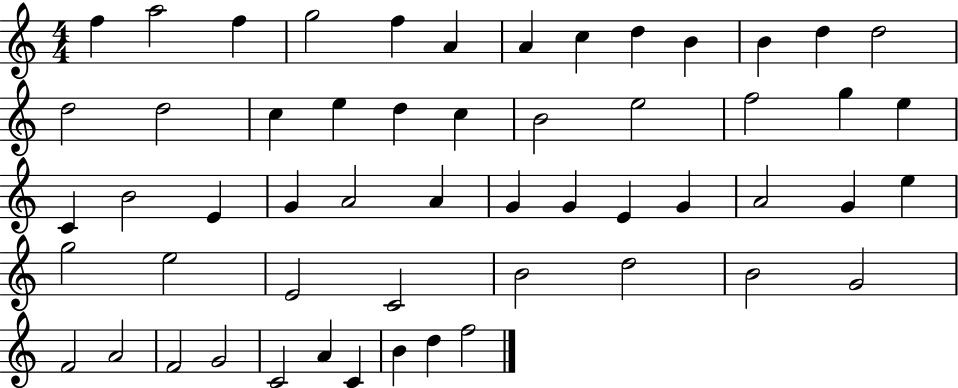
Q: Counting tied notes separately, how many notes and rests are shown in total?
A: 55